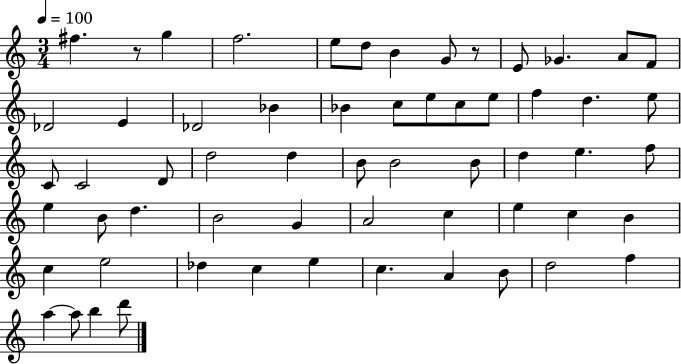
F#5/q. R/e G5/q F5/h. E5/e D5/e B4/q G4/e R/e E4/e Gb4/q. A4/e F4/e Db4/h E4/q Db4/h Bb4/q Bb4/q C5/e E5/e C5/e E5/e F5/q D5/q. E5/e C4/e C4/h D4/e D5/h D5/q B4/e B4/h B4/e D5/q E5/q. F5/e E5/q B4/e D5/q. B4/h G4/q A4/h C5/q E5/q C5/q B4/q C5/q E5/h Db5/q C5/q E5/q C5/q. A4/q B4/e D5/h F5/q A5/q A5/e B5/q D6/e